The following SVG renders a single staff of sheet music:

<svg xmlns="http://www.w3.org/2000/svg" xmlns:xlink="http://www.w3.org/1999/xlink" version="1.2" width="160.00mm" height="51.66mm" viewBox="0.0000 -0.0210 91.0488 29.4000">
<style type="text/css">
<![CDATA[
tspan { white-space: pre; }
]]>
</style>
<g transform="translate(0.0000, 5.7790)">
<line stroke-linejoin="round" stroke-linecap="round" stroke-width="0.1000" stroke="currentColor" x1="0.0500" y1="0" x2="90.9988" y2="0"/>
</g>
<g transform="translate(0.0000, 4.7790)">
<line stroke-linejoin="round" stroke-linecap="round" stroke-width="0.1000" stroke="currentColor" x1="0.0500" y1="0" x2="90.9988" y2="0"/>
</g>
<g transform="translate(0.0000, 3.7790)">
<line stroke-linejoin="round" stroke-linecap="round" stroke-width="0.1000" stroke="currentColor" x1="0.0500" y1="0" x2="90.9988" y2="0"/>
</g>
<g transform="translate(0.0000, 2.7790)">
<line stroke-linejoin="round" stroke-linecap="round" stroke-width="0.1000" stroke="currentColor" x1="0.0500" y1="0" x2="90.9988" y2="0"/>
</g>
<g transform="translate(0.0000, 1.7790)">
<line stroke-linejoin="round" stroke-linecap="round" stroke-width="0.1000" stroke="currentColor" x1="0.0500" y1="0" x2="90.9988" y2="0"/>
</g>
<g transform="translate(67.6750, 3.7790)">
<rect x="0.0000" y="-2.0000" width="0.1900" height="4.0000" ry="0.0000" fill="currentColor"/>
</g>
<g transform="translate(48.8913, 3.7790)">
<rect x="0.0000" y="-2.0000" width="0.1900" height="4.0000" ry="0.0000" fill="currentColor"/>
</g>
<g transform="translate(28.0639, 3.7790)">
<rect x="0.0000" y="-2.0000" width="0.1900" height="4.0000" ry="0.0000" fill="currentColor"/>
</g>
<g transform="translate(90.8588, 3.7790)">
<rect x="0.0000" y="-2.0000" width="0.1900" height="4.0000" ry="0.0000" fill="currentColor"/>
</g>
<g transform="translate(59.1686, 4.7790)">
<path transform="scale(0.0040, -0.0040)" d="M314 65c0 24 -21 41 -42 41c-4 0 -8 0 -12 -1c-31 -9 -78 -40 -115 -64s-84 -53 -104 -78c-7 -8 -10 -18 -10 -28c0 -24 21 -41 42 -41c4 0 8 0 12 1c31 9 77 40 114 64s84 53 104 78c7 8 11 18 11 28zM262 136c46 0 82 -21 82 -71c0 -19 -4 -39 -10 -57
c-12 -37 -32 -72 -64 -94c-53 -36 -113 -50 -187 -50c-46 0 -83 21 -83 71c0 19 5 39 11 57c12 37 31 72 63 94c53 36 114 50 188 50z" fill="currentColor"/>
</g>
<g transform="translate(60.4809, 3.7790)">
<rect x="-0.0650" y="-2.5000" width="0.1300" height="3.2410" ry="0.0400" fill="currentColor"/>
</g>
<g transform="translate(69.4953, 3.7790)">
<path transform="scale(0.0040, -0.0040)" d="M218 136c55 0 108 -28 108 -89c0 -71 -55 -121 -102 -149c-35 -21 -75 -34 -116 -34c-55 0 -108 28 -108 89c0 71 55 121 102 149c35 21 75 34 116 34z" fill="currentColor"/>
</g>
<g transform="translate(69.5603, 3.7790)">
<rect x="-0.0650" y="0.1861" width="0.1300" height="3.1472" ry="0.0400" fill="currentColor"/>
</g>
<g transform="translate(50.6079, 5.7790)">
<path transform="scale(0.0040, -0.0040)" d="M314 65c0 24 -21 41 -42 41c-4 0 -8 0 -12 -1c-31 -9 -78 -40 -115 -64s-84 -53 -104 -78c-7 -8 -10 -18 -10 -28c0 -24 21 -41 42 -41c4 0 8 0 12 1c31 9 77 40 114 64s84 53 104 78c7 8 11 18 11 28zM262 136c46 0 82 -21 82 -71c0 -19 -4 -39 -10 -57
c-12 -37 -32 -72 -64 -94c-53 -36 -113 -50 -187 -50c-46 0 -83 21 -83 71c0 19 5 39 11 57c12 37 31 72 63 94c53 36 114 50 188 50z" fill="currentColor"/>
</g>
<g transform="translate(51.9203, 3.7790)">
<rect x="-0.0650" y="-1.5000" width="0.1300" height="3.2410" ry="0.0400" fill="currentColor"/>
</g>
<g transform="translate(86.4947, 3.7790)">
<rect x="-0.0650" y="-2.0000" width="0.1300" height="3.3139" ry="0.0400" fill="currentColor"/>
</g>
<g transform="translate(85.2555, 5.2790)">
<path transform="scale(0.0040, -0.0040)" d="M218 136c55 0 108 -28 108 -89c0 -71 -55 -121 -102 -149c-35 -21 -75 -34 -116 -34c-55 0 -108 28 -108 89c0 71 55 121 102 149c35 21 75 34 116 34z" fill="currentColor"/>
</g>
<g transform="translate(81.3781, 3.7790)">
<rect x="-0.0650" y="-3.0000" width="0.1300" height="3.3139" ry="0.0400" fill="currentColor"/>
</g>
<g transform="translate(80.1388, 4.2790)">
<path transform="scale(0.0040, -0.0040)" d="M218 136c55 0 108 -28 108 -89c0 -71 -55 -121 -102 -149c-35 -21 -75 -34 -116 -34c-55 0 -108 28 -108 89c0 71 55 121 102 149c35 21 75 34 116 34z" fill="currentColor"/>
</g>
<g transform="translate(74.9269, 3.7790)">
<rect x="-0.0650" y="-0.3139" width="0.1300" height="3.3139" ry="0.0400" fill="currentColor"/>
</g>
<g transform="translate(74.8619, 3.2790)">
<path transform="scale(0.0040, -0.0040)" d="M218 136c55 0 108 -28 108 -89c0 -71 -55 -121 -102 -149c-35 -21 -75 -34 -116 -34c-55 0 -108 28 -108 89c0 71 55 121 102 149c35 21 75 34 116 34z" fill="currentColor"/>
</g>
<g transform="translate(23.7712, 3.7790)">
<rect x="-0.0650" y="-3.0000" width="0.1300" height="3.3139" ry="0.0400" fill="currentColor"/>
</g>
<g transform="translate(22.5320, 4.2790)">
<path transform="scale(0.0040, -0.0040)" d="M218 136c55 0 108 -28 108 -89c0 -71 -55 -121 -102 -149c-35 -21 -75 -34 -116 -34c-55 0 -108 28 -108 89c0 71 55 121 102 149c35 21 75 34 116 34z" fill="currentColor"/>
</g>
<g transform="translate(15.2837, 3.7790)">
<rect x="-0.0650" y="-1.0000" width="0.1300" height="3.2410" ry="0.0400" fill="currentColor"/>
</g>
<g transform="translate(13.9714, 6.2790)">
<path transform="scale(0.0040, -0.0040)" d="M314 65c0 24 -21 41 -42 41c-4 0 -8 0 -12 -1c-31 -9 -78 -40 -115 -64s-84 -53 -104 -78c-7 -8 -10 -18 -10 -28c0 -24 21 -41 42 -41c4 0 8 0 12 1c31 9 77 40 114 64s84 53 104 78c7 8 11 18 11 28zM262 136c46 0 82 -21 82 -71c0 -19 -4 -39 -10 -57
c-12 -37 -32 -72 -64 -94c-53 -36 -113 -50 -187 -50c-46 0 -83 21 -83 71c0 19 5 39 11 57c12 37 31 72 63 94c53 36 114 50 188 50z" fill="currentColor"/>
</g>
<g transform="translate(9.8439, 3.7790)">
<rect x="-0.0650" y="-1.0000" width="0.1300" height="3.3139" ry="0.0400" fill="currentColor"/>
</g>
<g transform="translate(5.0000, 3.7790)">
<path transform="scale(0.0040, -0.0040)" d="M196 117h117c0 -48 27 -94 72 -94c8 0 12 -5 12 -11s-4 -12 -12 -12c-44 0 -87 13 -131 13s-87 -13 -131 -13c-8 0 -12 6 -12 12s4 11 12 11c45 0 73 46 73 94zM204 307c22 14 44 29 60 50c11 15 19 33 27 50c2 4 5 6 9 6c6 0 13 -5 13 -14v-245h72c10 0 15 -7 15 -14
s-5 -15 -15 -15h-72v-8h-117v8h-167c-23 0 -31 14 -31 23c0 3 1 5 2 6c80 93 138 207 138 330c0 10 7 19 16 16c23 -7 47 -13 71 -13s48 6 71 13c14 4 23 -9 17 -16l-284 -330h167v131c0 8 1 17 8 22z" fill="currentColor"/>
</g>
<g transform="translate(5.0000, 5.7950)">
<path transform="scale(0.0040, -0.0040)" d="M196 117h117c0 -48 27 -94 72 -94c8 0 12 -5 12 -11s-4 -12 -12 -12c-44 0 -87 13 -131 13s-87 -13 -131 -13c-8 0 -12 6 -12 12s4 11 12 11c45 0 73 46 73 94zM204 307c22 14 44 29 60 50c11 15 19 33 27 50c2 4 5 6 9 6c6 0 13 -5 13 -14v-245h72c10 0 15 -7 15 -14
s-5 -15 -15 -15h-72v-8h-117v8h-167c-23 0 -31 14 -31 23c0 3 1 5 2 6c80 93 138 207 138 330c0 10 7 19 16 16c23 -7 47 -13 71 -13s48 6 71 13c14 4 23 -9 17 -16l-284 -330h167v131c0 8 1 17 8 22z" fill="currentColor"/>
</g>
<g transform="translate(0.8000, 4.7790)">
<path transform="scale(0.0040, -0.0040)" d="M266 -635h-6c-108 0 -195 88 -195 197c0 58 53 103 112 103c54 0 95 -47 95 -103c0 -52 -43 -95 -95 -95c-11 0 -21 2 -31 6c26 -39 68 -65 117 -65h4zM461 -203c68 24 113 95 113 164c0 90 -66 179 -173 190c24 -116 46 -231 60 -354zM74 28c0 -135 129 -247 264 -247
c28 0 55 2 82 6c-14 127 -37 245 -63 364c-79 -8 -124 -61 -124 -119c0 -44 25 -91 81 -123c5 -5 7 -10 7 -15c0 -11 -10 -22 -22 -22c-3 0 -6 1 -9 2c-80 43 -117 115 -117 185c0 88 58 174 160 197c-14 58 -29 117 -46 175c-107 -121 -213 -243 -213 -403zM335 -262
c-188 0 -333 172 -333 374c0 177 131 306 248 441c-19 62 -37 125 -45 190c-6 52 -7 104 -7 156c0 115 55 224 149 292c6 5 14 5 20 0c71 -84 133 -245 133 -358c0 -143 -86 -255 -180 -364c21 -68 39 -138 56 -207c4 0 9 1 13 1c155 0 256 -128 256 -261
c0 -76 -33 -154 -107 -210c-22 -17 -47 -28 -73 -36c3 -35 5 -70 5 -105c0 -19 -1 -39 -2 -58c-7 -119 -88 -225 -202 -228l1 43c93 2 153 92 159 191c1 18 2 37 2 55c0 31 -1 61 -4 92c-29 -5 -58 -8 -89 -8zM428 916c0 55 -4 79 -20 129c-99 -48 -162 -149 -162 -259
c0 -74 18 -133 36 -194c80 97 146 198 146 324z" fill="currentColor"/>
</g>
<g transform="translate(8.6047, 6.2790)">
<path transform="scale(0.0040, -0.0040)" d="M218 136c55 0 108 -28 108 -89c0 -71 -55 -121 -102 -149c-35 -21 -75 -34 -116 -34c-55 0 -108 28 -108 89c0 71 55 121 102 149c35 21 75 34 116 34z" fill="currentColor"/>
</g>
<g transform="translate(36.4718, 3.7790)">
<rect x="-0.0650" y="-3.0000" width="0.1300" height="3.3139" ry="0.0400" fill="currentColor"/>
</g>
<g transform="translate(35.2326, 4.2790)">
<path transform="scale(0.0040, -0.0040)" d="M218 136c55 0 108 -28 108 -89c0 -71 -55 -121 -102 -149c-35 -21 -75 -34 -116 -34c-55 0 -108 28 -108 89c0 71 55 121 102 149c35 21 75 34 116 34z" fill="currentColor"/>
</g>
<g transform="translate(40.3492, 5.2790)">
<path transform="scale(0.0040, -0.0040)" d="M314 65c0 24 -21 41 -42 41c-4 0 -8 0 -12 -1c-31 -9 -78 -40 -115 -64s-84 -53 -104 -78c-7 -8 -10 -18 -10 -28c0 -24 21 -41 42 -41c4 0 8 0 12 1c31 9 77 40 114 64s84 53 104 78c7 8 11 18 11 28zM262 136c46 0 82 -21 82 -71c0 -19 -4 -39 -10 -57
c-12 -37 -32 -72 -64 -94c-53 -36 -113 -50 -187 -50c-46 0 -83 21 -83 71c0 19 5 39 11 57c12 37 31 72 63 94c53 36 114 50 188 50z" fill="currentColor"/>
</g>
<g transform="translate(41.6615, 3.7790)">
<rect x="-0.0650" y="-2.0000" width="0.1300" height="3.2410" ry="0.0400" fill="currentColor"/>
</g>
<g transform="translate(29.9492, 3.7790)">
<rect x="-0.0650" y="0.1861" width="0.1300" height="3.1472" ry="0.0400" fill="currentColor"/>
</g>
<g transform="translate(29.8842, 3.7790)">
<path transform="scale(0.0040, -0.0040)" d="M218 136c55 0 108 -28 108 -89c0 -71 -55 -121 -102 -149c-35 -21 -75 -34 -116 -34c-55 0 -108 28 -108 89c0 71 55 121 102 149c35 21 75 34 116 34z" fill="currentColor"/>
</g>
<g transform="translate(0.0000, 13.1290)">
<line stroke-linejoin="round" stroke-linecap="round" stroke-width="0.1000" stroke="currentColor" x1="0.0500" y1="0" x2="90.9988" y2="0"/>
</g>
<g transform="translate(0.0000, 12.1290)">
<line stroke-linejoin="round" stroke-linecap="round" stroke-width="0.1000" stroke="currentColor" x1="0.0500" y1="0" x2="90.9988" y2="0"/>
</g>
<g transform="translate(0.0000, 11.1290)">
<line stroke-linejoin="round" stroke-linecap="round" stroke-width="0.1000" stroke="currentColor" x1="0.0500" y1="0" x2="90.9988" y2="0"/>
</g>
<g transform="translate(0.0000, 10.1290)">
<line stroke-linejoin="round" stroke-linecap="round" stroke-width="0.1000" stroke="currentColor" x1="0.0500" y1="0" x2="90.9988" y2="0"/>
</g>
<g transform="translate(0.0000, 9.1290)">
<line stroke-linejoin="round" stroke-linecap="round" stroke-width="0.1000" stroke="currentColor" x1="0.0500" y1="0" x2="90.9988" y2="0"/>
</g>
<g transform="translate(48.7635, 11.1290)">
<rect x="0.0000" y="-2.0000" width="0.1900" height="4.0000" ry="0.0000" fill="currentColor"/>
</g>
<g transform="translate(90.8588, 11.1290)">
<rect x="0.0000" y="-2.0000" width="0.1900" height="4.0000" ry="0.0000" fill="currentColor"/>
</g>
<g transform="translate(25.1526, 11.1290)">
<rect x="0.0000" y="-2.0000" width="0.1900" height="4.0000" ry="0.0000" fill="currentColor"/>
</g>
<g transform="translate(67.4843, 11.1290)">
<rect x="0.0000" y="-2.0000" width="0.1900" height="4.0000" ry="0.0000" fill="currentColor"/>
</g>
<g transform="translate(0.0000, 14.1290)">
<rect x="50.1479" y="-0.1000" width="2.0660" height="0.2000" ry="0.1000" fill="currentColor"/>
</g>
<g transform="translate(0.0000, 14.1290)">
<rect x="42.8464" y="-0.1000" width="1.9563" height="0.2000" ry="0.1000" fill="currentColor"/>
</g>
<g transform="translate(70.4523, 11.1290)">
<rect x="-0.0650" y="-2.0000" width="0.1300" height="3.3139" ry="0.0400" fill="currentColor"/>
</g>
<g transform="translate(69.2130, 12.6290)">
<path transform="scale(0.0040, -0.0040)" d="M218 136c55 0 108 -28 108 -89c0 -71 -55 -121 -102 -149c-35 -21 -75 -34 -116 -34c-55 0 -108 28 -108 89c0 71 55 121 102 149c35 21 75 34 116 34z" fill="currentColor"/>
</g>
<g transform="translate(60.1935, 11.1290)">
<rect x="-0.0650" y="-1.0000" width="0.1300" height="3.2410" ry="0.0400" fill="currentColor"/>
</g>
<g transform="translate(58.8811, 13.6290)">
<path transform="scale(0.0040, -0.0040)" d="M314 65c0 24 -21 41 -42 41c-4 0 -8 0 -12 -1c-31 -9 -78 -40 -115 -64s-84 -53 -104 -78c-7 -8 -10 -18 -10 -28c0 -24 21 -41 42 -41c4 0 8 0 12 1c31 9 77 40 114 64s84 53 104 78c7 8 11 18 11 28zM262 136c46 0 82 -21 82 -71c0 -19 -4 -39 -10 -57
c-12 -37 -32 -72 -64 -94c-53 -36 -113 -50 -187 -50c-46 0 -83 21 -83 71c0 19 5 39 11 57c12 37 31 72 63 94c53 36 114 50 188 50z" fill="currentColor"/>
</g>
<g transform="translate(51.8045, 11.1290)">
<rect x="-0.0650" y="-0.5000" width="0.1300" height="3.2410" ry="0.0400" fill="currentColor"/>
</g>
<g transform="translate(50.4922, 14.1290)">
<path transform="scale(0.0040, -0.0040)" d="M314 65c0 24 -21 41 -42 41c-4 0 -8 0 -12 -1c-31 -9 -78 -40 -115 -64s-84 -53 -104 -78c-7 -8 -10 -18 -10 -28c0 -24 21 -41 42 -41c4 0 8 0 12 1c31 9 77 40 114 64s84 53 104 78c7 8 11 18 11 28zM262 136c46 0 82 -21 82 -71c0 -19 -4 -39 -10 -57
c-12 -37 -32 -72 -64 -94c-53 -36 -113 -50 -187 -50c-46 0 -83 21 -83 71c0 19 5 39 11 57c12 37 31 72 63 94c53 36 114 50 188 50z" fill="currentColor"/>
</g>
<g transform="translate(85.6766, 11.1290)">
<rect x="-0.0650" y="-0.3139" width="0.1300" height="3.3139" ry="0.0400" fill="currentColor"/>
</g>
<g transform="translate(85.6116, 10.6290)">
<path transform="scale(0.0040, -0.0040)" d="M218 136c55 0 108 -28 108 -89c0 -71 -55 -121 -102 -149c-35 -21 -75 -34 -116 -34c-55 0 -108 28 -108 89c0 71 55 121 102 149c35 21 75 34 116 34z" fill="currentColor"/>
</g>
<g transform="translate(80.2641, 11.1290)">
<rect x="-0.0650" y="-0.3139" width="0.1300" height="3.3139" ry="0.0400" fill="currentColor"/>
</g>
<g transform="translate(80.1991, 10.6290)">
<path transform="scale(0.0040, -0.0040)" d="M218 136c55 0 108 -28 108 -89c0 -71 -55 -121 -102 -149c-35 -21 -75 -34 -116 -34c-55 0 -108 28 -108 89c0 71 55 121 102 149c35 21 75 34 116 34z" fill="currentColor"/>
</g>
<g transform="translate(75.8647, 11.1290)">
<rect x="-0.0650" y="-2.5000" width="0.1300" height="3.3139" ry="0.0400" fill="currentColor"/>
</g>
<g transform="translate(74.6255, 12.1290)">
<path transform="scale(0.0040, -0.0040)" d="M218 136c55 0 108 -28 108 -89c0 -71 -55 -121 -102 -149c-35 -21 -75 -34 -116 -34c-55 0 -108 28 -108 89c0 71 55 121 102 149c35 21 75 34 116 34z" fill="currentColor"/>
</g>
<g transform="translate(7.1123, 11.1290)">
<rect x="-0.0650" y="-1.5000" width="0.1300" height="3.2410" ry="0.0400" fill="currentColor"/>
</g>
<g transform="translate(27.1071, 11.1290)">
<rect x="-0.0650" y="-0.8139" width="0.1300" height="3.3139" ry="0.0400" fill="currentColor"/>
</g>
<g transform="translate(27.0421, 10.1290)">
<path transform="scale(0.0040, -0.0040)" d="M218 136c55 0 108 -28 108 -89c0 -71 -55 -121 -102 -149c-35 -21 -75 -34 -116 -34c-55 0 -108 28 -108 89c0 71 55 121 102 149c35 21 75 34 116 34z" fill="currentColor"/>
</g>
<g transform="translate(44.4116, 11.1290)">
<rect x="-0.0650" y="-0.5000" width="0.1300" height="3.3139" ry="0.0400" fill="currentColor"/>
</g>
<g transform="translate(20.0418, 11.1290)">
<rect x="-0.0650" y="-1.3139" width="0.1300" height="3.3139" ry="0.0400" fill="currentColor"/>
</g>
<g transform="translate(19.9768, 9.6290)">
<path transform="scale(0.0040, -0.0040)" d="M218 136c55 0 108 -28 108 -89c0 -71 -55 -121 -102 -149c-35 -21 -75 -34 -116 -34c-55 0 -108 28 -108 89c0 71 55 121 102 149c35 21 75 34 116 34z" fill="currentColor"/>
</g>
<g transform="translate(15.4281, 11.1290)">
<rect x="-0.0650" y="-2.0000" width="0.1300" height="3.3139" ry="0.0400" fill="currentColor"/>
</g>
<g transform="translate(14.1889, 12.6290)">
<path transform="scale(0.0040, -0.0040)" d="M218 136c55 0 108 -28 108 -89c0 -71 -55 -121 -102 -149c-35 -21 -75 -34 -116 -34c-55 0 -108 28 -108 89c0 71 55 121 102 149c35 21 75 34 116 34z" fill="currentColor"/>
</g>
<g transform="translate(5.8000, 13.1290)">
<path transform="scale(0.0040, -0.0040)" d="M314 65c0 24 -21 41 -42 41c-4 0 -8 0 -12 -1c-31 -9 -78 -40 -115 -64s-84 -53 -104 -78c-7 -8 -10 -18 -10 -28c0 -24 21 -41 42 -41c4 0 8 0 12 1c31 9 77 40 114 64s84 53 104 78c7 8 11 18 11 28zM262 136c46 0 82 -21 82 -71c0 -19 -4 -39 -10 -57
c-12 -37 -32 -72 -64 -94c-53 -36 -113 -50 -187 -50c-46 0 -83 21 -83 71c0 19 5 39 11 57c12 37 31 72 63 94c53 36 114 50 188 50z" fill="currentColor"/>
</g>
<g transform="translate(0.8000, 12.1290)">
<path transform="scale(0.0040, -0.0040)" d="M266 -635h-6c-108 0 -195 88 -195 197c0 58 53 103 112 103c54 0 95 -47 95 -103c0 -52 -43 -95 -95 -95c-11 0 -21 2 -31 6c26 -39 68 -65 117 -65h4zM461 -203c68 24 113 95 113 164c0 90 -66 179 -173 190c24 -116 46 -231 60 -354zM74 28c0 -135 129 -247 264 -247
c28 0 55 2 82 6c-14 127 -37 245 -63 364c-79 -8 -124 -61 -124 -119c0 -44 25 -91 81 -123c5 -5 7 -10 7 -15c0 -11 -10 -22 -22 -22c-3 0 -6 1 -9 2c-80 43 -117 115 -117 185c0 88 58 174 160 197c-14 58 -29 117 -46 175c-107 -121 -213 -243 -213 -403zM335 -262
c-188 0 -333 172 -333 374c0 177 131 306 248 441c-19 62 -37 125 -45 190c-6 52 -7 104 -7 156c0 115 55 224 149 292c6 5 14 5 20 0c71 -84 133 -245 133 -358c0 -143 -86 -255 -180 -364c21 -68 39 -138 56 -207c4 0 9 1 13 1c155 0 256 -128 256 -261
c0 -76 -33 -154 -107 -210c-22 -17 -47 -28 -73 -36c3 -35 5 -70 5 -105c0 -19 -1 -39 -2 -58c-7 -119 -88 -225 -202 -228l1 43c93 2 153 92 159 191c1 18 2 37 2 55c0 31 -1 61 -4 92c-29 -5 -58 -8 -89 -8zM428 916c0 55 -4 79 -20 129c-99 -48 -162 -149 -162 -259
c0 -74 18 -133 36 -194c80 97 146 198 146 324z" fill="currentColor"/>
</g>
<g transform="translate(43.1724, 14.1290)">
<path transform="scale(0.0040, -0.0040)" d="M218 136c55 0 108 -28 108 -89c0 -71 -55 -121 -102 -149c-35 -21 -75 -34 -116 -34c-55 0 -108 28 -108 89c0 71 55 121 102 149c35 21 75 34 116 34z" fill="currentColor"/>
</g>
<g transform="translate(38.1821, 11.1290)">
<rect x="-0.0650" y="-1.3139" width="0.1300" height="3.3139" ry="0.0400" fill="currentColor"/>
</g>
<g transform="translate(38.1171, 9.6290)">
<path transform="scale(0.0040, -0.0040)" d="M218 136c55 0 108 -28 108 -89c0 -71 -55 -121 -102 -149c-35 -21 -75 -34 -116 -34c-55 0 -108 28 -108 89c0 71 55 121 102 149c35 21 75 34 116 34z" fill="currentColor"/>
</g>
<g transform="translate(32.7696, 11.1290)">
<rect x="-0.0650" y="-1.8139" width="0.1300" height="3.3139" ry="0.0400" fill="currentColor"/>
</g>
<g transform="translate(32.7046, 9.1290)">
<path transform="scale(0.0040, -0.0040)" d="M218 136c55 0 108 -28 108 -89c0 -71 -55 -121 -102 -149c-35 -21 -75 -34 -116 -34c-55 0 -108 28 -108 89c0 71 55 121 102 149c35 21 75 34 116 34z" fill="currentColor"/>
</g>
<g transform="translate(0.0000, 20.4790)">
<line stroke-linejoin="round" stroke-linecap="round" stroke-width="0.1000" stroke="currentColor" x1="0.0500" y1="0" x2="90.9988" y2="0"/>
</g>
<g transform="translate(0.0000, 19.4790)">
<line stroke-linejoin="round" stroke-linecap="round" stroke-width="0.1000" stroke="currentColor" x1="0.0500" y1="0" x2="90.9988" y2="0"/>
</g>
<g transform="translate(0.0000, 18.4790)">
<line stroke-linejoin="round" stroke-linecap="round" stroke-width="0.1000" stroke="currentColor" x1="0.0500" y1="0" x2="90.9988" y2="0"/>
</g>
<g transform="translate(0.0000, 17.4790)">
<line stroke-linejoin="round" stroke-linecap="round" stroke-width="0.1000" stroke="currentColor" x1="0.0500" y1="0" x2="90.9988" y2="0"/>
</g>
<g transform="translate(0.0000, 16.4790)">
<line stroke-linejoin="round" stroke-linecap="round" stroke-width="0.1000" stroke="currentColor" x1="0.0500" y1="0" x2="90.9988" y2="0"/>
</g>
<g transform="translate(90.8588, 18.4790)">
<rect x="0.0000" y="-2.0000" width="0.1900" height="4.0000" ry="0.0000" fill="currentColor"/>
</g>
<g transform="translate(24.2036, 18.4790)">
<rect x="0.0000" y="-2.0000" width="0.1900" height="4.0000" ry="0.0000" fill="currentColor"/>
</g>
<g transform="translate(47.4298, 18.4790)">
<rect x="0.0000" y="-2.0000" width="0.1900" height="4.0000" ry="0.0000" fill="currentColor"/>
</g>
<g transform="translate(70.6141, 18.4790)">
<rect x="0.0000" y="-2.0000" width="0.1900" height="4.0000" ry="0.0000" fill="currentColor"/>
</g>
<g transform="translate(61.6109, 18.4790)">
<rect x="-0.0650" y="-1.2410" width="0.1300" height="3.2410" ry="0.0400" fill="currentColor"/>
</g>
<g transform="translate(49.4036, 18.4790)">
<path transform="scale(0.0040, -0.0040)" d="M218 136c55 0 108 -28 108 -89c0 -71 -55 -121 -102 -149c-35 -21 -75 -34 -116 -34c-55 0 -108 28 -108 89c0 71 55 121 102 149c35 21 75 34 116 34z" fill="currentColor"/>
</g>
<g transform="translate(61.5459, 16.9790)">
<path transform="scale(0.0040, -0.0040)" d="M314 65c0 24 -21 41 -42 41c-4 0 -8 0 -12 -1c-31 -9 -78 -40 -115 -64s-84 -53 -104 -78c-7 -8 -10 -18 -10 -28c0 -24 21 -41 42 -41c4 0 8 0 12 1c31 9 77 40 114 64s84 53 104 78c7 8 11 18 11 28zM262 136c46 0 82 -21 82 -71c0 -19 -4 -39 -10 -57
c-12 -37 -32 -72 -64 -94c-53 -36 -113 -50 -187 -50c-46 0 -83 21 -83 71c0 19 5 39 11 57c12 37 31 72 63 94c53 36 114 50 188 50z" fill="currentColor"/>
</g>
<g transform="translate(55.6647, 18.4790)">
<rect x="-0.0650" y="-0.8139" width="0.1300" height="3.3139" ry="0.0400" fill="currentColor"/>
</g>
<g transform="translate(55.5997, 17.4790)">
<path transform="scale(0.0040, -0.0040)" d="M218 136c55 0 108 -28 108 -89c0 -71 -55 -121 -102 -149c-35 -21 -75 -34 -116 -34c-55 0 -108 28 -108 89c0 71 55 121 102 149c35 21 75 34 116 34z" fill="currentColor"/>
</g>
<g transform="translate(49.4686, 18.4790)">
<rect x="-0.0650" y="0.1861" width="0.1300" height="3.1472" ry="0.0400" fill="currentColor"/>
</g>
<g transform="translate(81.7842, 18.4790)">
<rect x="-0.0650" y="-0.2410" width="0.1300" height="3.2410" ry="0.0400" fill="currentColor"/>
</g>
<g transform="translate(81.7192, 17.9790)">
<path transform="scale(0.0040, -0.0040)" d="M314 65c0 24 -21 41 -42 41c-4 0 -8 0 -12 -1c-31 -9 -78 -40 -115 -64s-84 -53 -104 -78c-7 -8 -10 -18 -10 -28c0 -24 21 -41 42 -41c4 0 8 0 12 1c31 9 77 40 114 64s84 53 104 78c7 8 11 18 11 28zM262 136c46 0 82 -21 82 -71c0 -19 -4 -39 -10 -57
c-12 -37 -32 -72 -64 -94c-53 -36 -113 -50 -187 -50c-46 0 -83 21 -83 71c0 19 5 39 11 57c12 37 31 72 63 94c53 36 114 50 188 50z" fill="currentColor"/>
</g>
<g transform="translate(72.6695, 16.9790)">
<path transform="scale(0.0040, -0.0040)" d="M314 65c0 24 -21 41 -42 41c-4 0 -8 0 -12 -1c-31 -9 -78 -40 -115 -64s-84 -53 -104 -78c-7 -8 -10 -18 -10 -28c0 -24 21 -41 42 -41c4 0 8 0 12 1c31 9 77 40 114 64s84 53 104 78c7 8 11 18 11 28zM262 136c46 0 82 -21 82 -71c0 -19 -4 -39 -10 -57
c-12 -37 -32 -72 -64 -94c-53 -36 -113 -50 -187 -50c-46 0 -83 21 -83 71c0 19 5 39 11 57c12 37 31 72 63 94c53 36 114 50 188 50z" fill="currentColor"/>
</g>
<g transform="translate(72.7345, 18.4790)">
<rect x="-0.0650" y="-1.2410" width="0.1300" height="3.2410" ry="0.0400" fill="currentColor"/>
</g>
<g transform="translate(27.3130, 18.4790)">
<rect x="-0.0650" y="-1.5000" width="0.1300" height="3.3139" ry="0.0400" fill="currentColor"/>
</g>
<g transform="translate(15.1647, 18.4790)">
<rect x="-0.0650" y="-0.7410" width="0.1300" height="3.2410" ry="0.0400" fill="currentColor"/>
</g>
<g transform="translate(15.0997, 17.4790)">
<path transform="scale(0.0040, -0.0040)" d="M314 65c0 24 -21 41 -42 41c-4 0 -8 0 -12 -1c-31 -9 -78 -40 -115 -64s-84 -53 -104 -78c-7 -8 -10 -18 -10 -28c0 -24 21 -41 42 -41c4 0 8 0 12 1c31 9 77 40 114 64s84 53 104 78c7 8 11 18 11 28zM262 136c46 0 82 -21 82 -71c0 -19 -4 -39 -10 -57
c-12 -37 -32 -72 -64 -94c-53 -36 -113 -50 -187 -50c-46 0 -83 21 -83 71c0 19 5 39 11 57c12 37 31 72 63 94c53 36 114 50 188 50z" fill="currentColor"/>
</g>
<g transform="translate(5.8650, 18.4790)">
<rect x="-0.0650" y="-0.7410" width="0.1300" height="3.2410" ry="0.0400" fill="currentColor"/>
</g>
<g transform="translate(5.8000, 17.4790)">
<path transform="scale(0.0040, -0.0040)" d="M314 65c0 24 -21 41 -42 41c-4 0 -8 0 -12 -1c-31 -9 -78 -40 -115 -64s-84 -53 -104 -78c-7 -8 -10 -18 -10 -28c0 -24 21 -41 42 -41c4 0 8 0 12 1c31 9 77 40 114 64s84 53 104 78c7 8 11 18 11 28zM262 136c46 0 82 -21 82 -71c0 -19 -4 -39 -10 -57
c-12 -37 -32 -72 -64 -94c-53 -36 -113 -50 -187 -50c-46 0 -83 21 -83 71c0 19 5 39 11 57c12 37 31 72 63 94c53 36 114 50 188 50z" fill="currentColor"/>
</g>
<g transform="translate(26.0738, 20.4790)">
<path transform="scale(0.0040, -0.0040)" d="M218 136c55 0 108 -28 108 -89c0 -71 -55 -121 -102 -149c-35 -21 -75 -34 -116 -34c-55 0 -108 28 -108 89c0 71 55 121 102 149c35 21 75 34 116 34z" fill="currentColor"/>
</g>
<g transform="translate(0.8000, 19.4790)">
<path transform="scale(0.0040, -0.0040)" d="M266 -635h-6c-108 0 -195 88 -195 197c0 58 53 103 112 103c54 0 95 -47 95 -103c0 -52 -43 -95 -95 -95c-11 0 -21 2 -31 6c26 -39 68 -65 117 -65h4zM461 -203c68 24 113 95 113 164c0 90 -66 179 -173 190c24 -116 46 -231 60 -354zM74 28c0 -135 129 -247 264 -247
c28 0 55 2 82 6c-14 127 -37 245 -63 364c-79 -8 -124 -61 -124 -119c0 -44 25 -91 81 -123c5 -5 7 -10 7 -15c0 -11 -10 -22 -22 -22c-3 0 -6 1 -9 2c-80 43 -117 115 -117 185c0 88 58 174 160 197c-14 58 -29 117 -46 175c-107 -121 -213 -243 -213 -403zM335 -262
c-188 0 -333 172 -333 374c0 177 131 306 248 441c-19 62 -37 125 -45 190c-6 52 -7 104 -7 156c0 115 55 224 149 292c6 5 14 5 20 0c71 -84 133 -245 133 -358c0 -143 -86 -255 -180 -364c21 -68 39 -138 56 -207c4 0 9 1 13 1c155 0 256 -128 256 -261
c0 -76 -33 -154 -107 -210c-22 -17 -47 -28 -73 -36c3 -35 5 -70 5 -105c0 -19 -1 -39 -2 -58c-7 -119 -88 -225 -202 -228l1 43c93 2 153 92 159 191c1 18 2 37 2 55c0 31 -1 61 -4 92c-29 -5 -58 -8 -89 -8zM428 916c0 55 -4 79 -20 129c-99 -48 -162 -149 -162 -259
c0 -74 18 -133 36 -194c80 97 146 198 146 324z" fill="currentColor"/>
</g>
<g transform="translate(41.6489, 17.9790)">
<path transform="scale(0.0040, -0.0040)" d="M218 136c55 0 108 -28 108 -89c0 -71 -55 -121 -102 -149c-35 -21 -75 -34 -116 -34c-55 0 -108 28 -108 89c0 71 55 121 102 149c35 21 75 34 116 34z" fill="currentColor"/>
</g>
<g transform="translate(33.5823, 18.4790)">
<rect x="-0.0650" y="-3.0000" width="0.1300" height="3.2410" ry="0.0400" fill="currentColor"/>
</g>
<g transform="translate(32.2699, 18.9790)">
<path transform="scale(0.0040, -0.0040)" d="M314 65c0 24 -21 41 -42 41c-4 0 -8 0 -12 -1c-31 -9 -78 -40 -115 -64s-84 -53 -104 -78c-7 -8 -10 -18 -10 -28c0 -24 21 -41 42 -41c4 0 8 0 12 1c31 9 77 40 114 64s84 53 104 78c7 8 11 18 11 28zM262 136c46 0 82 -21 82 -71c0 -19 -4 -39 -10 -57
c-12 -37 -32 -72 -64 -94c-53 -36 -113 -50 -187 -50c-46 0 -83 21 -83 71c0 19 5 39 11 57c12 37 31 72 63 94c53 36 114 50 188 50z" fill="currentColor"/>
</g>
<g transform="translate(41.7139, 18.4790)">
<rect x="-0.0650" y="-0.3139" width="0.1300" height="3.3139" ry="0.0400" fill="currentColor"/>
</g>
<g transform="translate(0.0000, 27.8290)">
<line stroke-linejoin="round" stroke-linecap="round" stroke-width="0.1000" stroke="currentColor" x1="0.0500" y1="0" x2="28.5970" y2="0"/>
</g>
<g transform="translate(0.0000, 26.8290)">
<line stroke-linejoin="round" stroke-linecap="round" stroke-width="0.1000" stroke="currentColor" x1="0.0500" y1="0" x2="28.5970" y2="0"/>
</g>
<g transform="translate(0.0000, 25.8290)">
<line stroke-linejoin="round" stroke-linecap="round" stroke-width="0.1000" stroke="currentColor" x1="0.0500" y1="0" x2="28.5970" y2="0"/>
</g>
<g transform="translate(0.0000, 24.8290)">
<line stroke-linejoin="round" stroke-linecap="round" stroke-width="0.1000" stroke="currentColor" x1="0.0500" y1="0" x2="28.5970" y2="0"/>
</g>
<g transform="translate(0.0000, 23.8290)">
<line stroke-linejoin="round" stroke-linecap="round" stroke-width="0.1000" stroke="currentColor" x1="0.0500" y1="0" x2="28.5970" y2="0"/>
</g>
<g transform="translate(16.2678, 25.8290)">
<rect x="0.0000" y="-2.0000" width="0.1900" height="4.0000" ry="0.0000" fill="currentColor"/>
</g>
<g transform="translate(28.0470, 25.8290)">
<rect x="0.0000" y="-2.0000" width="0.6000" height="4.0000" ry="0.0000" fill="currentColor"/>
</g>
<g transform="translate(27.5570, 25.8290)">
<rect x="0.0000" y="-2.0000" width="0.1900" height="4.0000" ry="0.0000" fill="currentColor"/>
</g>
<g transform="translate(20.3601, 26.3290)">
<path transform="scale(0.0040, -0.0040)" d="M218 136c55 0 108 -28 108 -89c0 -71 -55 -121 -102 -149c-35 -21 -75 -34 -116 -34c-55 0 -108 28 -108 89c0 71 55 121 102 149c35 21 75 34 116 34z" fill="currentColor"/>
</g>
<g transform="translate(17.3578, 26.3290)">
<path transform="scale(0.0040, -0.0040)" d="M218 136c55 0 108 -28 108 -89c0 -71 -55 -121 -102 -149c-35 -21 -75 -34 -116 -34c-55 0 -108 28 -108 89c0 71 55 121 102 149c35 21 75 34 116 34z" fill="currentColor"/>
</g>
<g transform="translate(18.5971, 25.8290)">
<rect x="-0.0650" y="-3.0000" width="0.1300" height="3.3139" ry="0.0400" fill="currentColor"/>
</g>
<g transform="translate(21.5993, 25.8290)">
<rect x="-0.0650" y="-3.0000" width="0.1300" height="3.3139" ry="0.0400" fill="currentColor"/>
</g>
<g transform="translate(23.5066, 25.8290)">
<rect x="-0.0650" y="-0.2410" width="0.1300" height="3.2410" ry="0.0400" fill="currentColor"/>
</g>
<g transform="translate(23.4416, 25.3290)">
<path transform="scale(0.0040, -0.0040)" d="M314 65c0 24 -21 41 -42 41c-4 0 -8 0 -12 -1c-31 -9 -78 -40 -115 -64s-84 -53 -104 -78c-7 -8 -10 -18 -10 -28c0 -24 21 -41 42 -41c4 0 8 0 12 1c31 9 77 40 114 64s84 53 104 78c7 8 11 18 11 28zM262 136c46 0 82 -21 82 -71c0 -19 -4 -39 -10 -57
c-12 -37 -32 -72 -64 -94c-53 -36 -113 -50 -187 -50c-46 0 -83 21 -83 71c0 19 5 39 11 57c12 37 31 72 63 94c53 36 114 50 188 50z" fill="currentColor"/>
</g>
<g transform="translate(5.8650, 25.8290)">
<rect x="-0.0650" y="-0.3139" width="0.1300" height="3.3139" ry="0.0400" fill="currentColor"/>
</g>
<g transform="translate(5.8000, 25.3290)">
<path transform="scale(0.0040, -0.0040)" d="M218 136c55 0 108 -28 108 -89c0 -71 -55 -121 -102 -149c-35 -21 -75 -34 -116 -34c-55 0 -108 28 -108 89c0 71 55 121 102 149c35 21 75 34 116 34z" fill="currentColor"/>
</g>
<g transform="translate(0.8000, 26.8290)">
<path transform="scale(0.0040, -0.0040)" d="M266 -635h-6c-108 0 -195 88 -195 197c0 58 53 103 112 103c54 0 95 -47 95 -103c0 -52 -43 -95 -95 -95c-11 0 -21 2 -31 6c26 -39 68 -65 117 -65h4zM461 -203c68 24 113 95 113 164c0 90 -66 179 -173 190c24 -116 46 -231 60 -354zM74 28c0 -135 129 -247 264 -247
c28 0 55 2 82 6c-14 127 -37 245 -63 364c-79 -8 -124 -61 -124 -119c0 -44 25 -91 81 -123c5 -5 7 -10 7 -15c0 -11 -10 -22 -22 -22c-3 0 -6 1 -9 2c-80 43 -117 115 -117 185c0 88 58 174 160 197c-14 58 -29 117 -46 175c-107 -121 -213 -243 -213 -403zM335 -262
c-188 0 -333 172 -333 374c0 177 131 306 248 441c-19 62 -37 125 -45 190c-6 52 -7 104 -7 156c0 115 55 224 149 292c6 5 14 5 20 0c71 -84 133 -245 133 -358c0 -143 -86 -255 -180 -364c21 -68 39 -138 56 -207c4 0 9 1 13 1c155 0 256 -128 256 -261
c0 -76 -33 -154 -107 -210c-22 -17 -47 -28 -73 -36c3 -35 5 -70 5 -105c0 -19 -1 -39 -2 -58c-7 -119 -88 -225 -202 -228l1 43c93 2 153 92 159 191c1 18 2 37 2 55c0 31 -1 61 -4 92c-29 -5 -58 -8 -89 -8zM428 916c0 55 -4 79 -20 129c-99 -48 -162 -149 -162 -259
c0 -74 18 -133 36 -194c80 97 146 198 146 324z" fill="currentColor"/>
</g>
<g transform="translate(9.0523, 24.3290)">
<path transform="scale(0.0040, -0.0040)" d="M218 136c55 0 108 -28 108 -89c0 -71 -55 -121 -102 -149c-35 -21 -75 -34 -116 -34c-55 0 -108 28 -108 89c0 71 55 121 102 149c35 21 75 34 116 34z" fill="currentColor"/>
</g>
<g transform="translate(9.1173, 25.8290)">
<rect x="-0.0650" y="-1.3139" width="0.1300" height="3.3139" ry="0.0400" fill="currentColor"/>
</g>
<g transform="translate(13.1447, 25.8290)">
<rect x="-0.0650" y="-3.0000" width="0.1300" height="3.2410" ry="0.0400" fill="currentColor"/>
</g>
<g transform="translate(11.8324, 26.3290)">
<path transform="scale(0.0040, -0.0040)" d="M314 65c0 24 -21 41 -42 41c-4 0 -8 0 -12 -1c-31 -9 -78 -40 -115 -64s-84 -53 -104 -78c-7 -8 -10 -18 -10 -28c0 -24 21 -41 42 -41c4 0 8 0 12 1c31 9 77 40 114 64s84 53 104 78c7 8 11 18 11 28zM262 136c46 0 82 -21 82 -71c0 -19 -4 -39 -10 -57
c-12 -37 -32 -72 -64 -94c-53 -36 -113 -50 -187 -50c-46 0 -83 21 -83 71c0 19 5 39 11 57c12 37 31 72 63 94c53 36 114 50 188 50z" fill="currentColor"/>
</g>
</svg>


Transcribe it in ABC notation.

X:1
T:
M:4/4
L:1/8
K:C
D2 D4 A2 | B2 A2 F4 | E4 G4 | B2 c2 A2 F2 |
E4 F2 e2 | d2 f2 e2 C2 | C4 D4 | F2 G2 c2 c2 |
d4 d4 | E2 A4 c2 | B2 d2 e4 | e4 c4 |
c2 e2 A4 | A2 A2 c4 |]